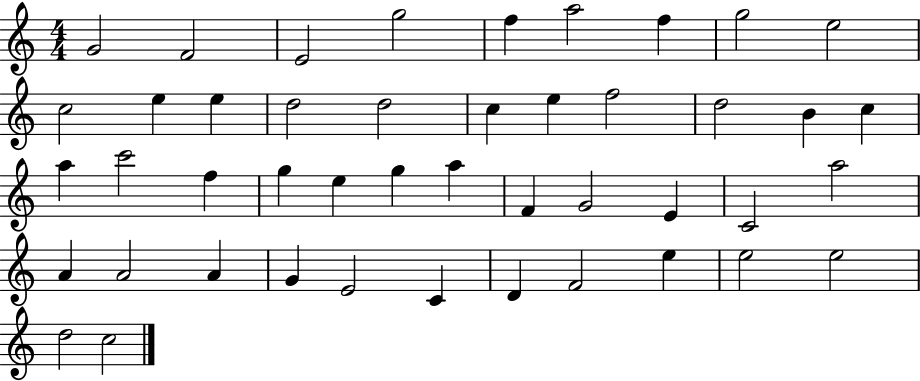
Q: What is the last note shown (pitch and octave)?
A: C5